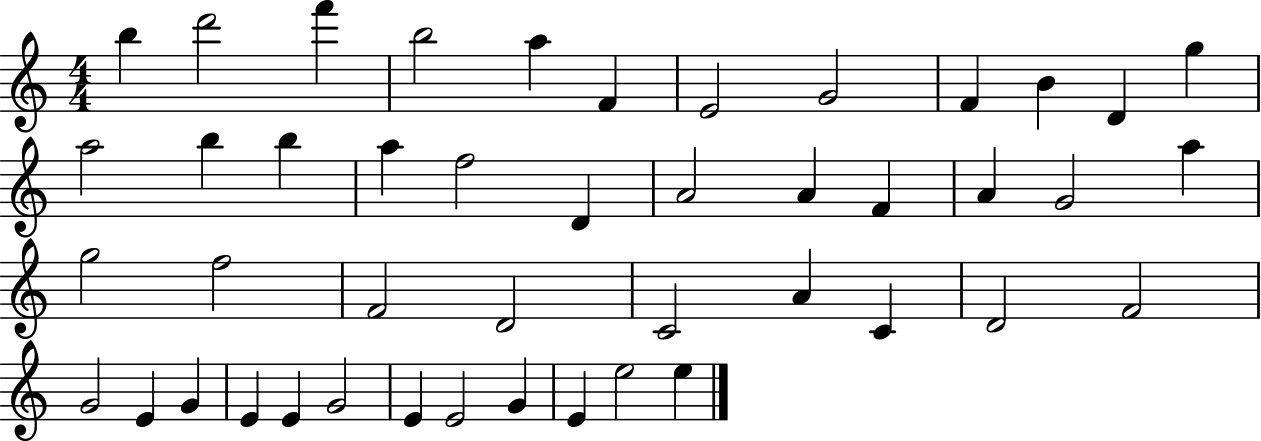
{
  \clef treble
  \numericTimeSignature
  \time 4/4
  \key c \major
  b''4 d'''2 f'''4 | b''2 a''4 f'4 | e'2 g'2 | f'4 b'4 d'4 g''4 | \break a''2 b''4 b''4 | a''4 f''2 d'4 | a'2 a'4 f'4 | a'4 g'2 a''4 | \break g''2 f''2 | f'2 d'2 | c'2 a'4 c'4 | d'2 f'2 | \break g'2 e'4 g'4 | e'4 e'4 g'2 | e'4 e'2 g'4 | e'4 e''2 e''4 | \break \bar "|."
}